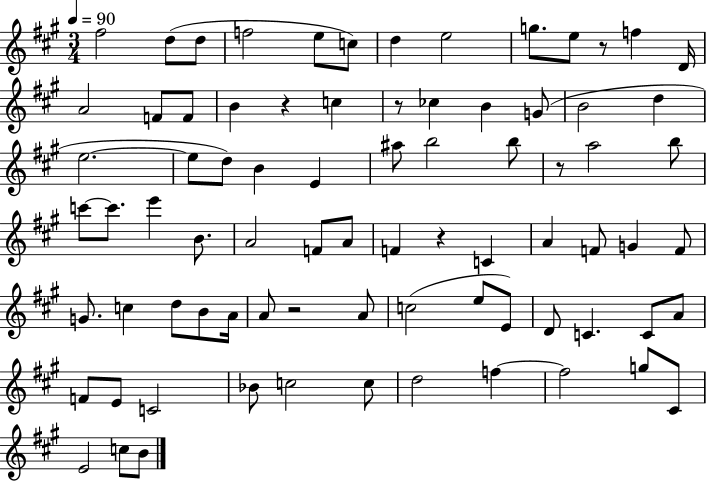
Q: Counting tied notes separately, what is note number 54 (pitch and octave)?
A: E5